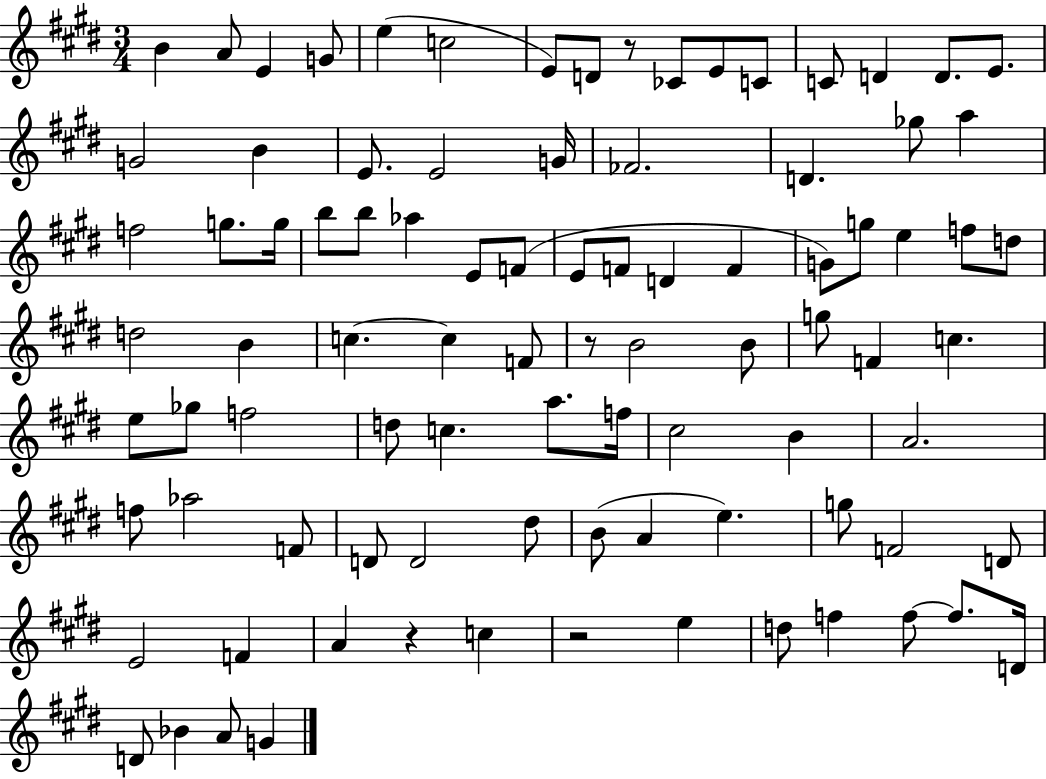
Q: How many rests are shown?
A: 4